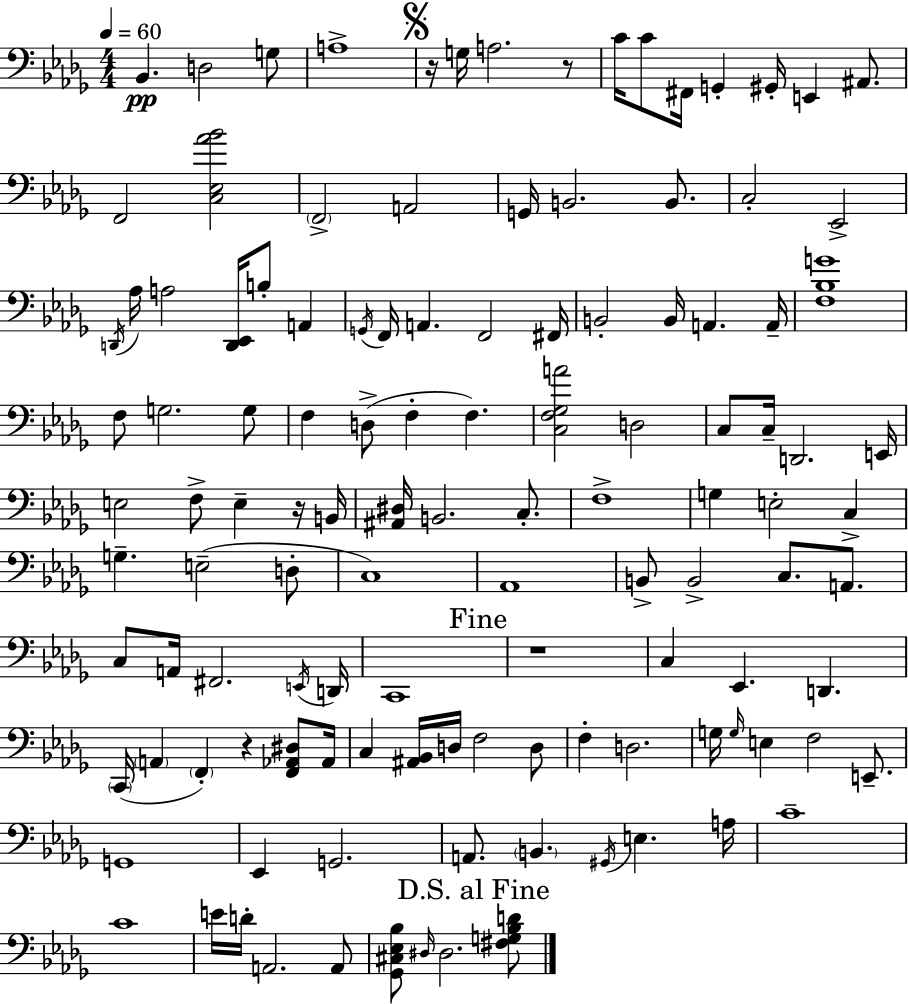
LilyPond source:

{
  \clef bass
  \numericTimeSignature
  \time 4/4
  \key bes \minor
  \tempo 4 = 60
  bes,4.\pp d2 g8 | a1-> | \mark \markup { \musicglyph "scripts.segno" } r16 g16 a2. r8 | c'16 c'8 fis,16 g,4-. gis,16-. e,4 ais,8. | \break f,2 <c ees aes' bes'>2 | \parenthesize f,2-> a,2 | g,16 b,2. b,8. | c2-. ees,2-> | \break \acciaccatura { d,16 } aes16 a2 <d, ees,>16 b8-. a,4 | \acciaccatura { g,16 } f,16 a,4. f,2 fis,16 | b,2-. b,16 a,4. a,16-- | <f bes g'>1 | \break f8 g2. g8 | f4 d8->( f4-. f4.) | <c f ges a'>2 d2 | c8 c16-- d,2. e,16 | \break e2 f8-> e4-- r16 b,16 | <ais, dis>16 b,2. c8.-. | f1-> | g4 e2-. c4-> | \break g4.-- e2--( d8-. | c1) | aes,1 | b,8-> b,2-> c8. a,8. | \break c8 a,16 fis,2. \acciaccatura { e,16 } d,16 | c,1 | \once \override Score.RehearsalMark.break-visibility = #begin-of-line-invisible \once \override Score.RehearsalMark.self-alignment-X = #RIGHT \mark "Fine" r1 | c4 ees,4. d,4. | \break \parenthesize c,16( \parenthesize a,4 \parenthesize f,4-.) r4 <f, aes, dis>8 aes,16 | c4 <ais, bes,>16 d16 f2 d8 | f4-. d2. | g16 \grace { g16 } e4 f2 e,8.-- | \break g,1 | ees,4 g,2. | a,8. \parenthesize b,4. \acciaccatura { gis,16 } e4. a16 | c'1-- | \break c'1 | e'16 d'16-. a,2. a,8 | <ges, cis ees bes>8 \grace { dis16 } dis2. <fis g bes d'>8 | \once \override Score.RehearsalMark.break-visibility = #begin-of-line-invisible \once \override Score.RehearsalMark.self-alignment-X = #RIGHT \mark "D.S. al Fine" \bar "|."
}